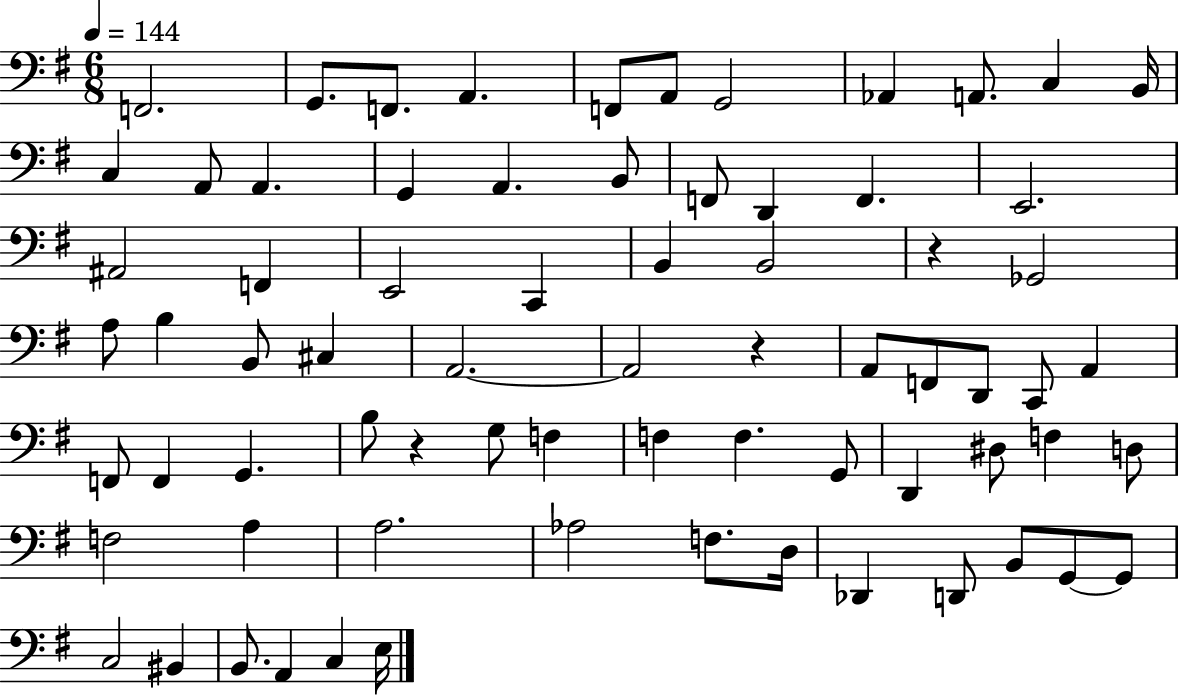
F2/h. G2/e. F2/e. A2/q. F2/e A2/e G2/h Ab2/q A2/e. C3/q B2/s C3/q A2/e A2/q. G2/q A2/q. B2/e F2/e D2/q F2/q. E2/h. A#2/h F2/q E2/h C2/q B2/q B2/h R/q Gb2/h A3/e B3/q B2/e C#3/q A2/h. A2/h R/q A2/e F2/e D2/e C2/e A2/q F2/e F2/q G2/q. B3/e R/q G3/e F3/q F3/q F3/q. G2/e D2/q D#3/e F3/q D3/e F3/h A3/q A3/h. Ab3/h F3/e. D3/s Db2/q D2/e B2/e G2/e G2/e C3/h B#2/q B2/e. A2/q C3/q E3/s